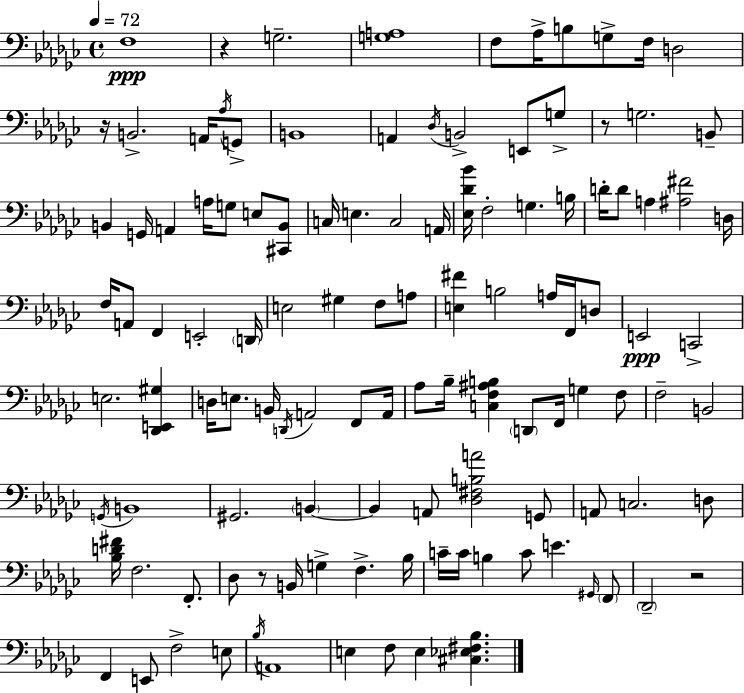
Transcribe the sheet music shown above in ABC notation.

X:1
T:
M:C
L:1/8
Q:1/4=72
K:Ebm clef=bass
!ppp!F,8 | z2 !tenuto!=G,6 | [=G,=A,]8 | F, !accent!A,/2 =B, !accent!=G, F,/2 =D,4 |
z/2 !accent!=B,,6 =A,,/2 {/_A,/2} !accent!=G,, | =B,,8 | =A,,2 {/D,/2} !accent!=B,,4 =E,, !accent!=G, | z =G,6 !tenuto!=B,, |
=B,,2 =G,,/2 =A,,2 =A,/2 =G, =E, [^C,,=B,,] | =C,/2 =E,3 =C,4 =A,,/2 | [E,DB]/2 .F,4 =G,3 =B,/2 | .=D/2 =D =A,2 [^A,^F]4 =D,/2 |
F,/2 =A,, F,,2 .=E,,4 =D,,/2 | =E,4 ^G,2 F, =A, | [=E,^F]2 =B,4 =A,/2 =F,,/2 =D, | !ppp!=E,,4 !accent!=C,,4 |
=E,6 [D,,=E,,^G,]2 | =D,/2 =E,3/2 =B,,/2 {/=D,,/2} =A,,4 F,, =A,,/2 | A, !tenuto!B,/2 [=C,F,^A,=B,]2 =D,, F,,/2 =G,2 F, | !tenuto!F,4 =B,,4 |
{/=G,,/2} =B,,8 | ^G,,6 =B,,2- | =B,,2 =A,, [D,^F,=B,=A]4 =G,, | =A,, =C,6 =D, |
[B,=D^F]/2 =F,6 .=F,,3/2 | D, z =B,,/2 !accent!=G,2 !accent!F,3 _B,/2 | !tenuto!=C/2 =C/2 =B,2 =C =E3 {^G,,/2} F,, | !tenuto!D,,4 z4 |
F,,2 =E,, !accent!F,4 =E, | {/B,/2} =A,,8 | =E,2 F, =E,2 [^C,_E,^F,B,]3 |]